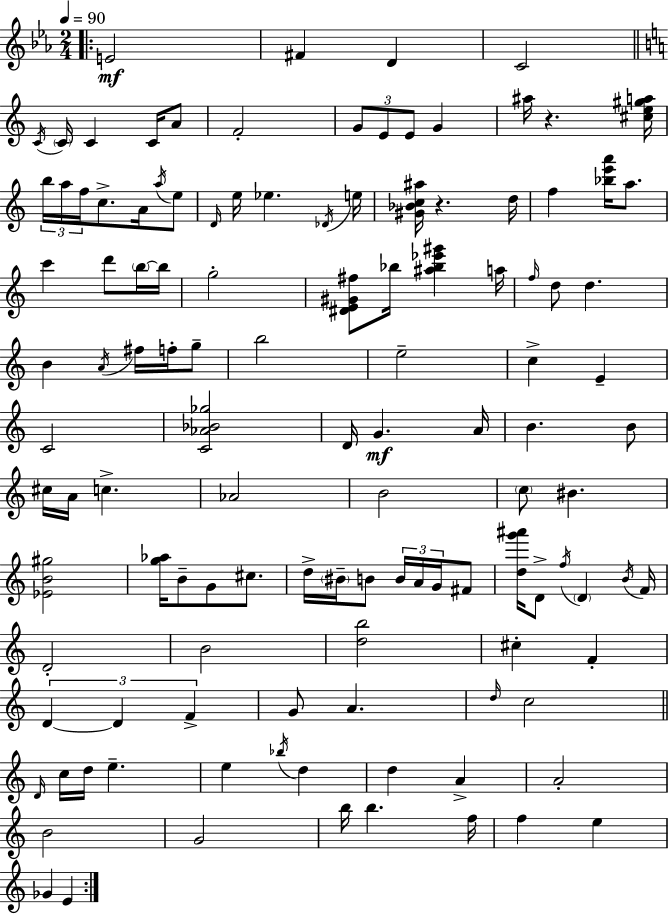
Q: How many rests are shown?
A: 2